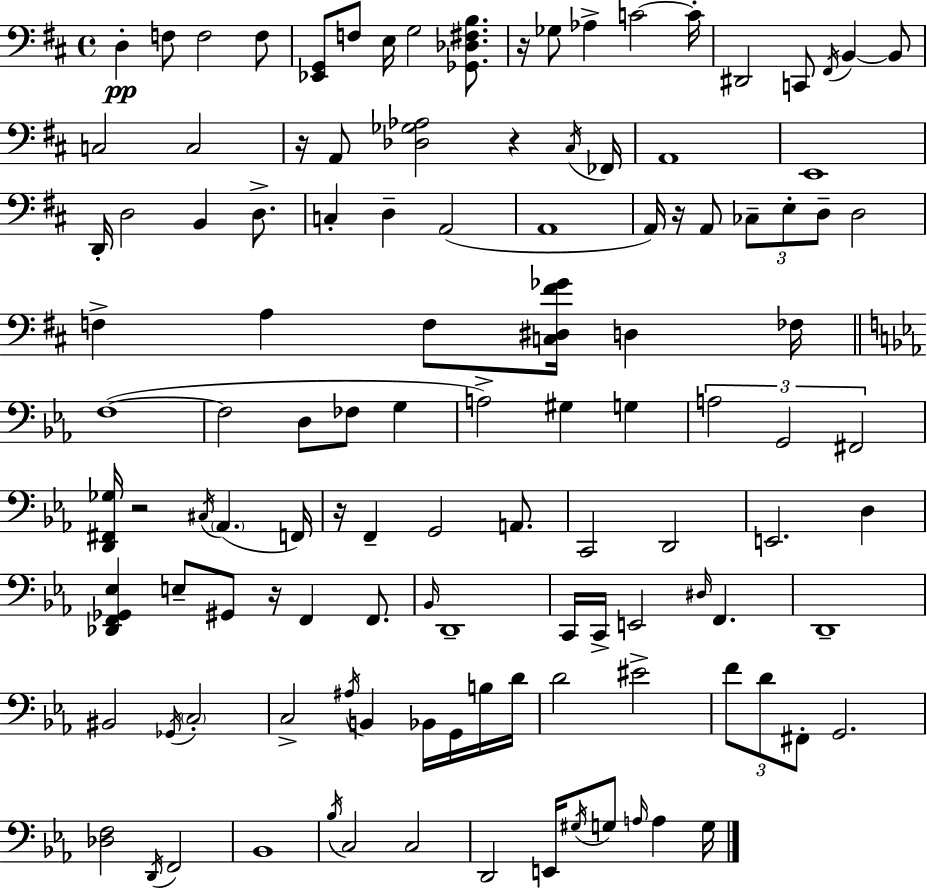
D3/q F3/e F3/h F3/e [Eb2,G2]/e F3/e E3/s G3/h [Gb2,Db3,F#3,B3]/e. R/s Gb3/e Ab3/q C4/h C4/s D#2/h C2/e {F#2/s} B2/q B2/e C3/h C3/h R/s A2/e [Db3,Gb3,Ab3]/h R/q {C#3/s} Fb2/s A2/w E2/w D2/s D3/h B2/q D3/e. C3/q D3/q A2/h A2/w A2/s R/s A2/e 3(Cb3/e E3/e D3/e) D3/h F3/q A3/q F3/e [C3,D#3,F#4,Gb4]/s D3/q Fb3/s F3/w F3/h D3/e Fb3/e G3/q A3/h G#3/q G3/q 3(A3/h G2/h F#2/h) [D2,F#2,Gb3]/s R/h {C#3/s} Ab2/q. F2/s R/s F2/q G2/h A2/e. C2/h D2/h E2/h. D3/q [Db2,F2,Gb2,Eb3]/q E3/e G#2/e R/s F2/q F2/e. {Bb2/s} D2/w C2/s C2/s E2/h {D#3/s} F2/q. D2/w B#2/h {Gb2/s} C3/h C3/h {A#3/s} B2/q Bb2/s G2/s B3/s D4/s D4/h E#4/h 3(F4/e D4/e F#2/e) G2/h. [Db3,F3]/h {D2/s} F2/h Bb2/w {Bb3/s} C3/h C3/h D2/h E2/s {G#3/s} G3/e {A3/s} A3/q G3/s